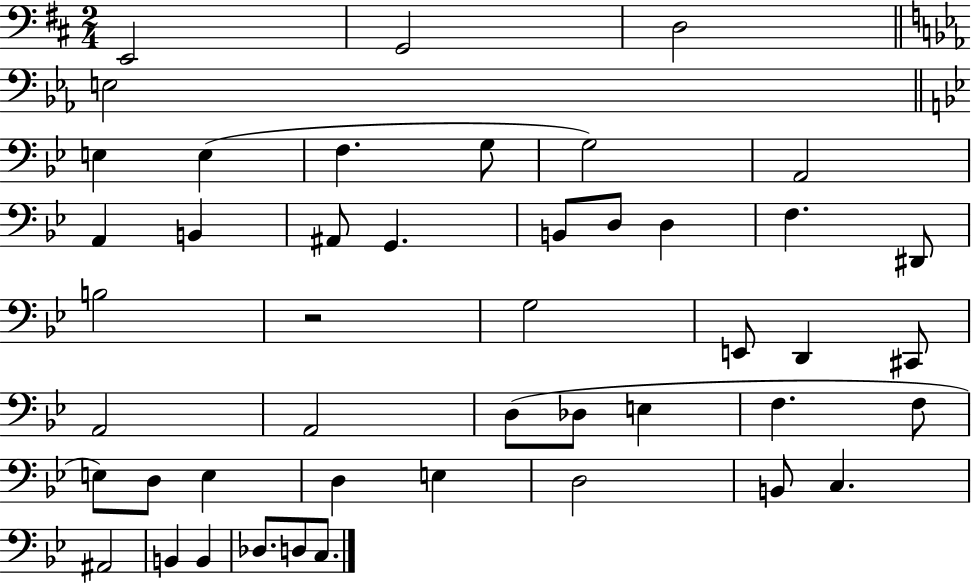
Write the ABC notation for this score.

X:1
T:
M:2/4
L:1/8
K:D clef=bass
E,,4 | G,,4 | D,4 ||
K:Eb clef=bass
=E,4 ||
K:Bb clef=bass
=E,2 (=E,2 | F,3 G, | G,4) | A,,4 |
A,,2 =B,,2 | ^A,, G,,3 | =B,, D, D,2 | F,3 ^D,, |
=B,4 | z4 | G,4 | =E,, D,,2 ^C,, |
A,,4 | A,,4 | (D, _D, =E,2 | F,3 F, |
=E,) D, =E,2 | D,2 =E,2 | D,4 | =B,, C,3 |
^A,,4 | =B,,2 =B,,2 | _D,3/2 =D, C,3/2 |]